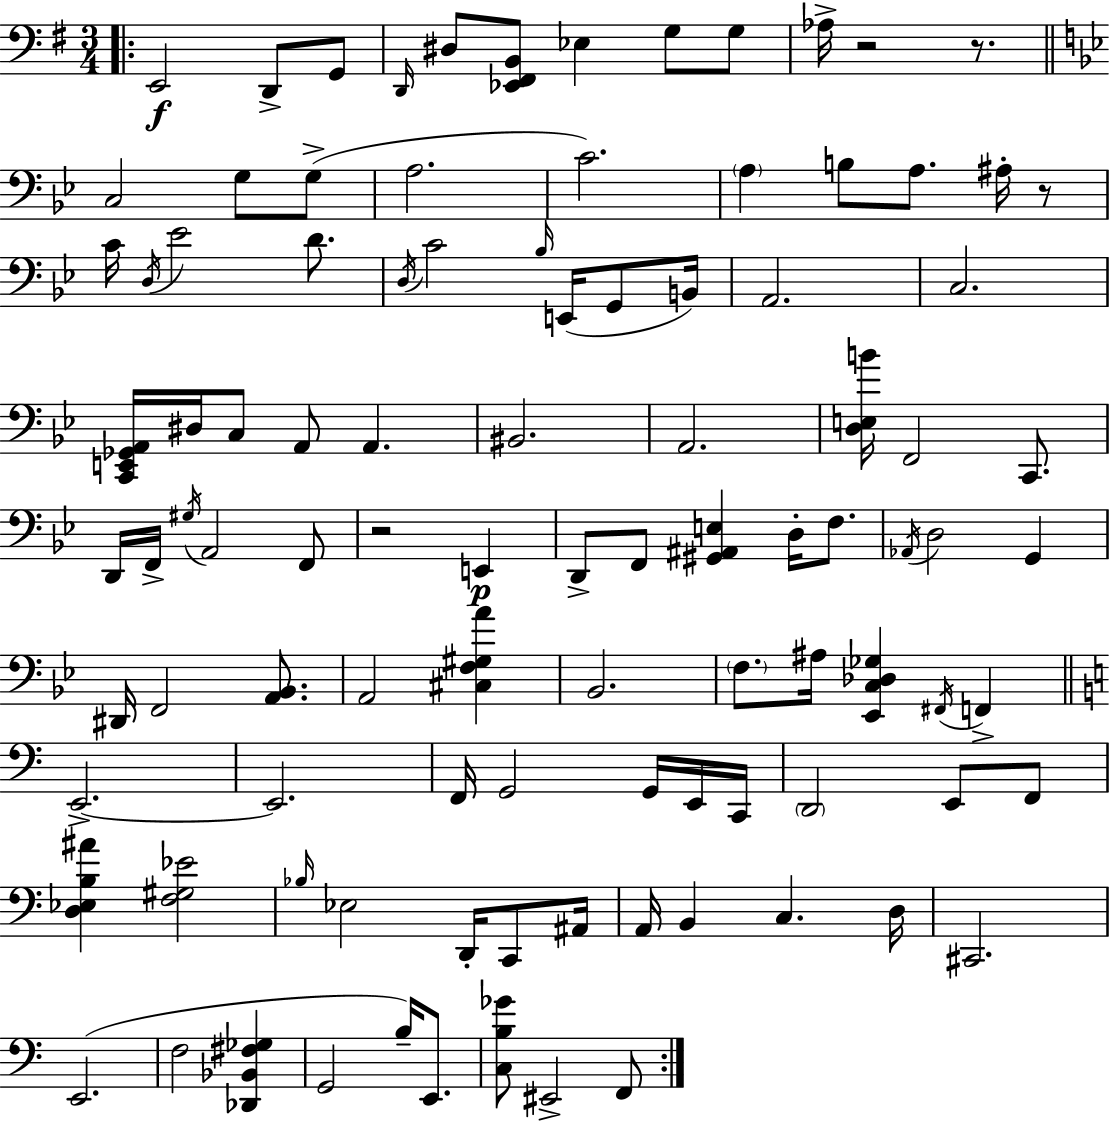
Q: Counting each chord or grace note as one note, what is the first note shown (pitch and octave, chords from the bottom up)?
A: E2